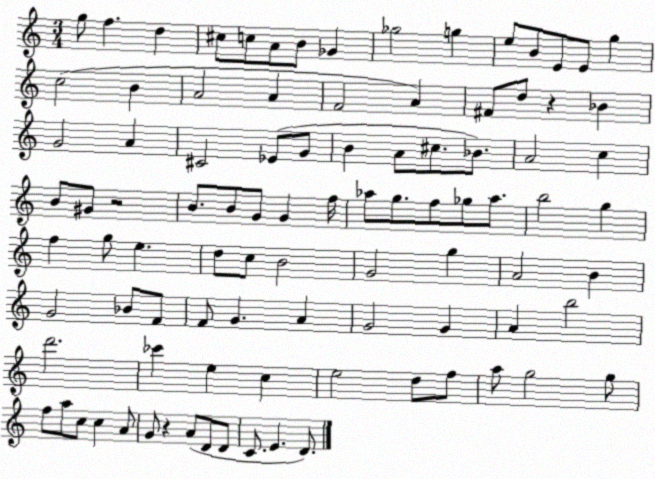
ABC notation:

X:1
T:
M:3/4
L:1/8
K:C
g f3 d2 | ^c =c A B _G2 | _g4 =g2 | e B E E g2 |
(c4 B2 | A4 A2 | F4 A2) | ^F d z2 _B2 |
G4 A2 | ^C4 (_E G | B2 A ^c3/2 _B3/2) | A4 c2 |
B ^G z4 | B3/2 B G G2 f/2 | _a g3/2 f _g _a3/2 | b4 g2 |
f2 g e3 | d c B4 | G4 g2 | A4 B2 |
G4 _B F | F G3 A2 | G4 G2 | A2 b4 |
d'6 | _c'2 e2 =c2 | e4 d f | a g4 g |
f a c c2 A | G z2 (A D D | C3/2 E3 D3/2) |]